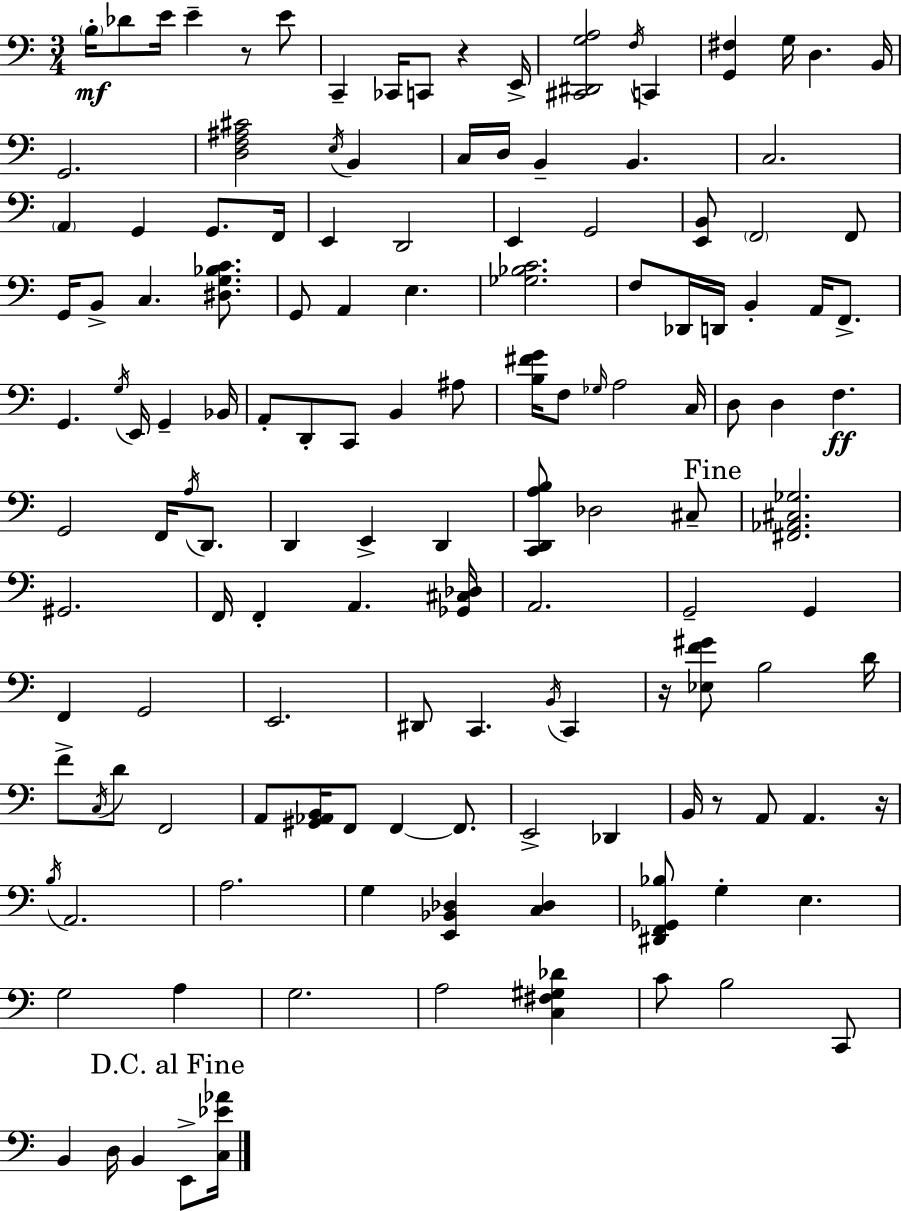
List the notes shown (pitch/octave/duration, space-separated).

B3/s Db4/e E4/s E4/q R/e E4/e C2/q Cb2/s C2/e R/q E2/s [C#2,D#2,G3,A3]/h {F3/s} C2/q [G2,F#3]/q G3/s D3/q. B2/s G2/h. [D3,F3,A#3,C#4]/h {E3/s} B2/q C3/s D3/s B2/q B2/q. C3/h. A2/q G2/q G2/e. F2/s E2/q D2/h E2/q G2/h [E2,B2]/e F2/h F2/e G2/s B2/e C3/q. [D#3,G3,Bb3,C4]/e. G2/e A2/q E3/q. [Gb3,Bb3,C4]/h. F3/e Db2/s D2/s B2/q A2/s F2/e. G2/q. {G3/s} E2/s G2/q Bb2/s A2/e D2/e C2/e B2/q A#3/e [B3,F#4,G4]/s F3/e {Gb3/s} A3/h C3/s D3/e D3/q F3/q. G2/h F2/s {A3/s} D2/e. D2/q E2/q D2/q [C2,D2,A3,B3]/e Db3/h C#3/e [F#2,Ab2,C#3,Gb3]/h. G#2/h. F2/s F2/q A2/q. [Gb2,C#3,Db3]/s A2/h. G2/h G2/q F2/q G2/h E2/h. D#2/e C2/q. {B2/s} C2/q R/s [Eb3,F4,G#4]/e B3/h D4/s F4/e {C3/s} D4/e F2/h A2/e [G#2,Ab2,B2]/s F2/e F2/q F2/e. E2/h Db2/q B2/s R/e A2/e A2/q. R/s {B3/s} A2/h. A3/h. G3/q [E2,Bb2,Db3]/q [C3,Db3]/q [D#2,F2,Gb2,Bb3]/e G3/q E3/q. G3/h A3/q G3/h. A3/h [C3,F#3,G#3,Db4]/q C4/e B3/h C2/e B2/q D3/s B2/q E2/e [C3,Eb4,Ab4]/s